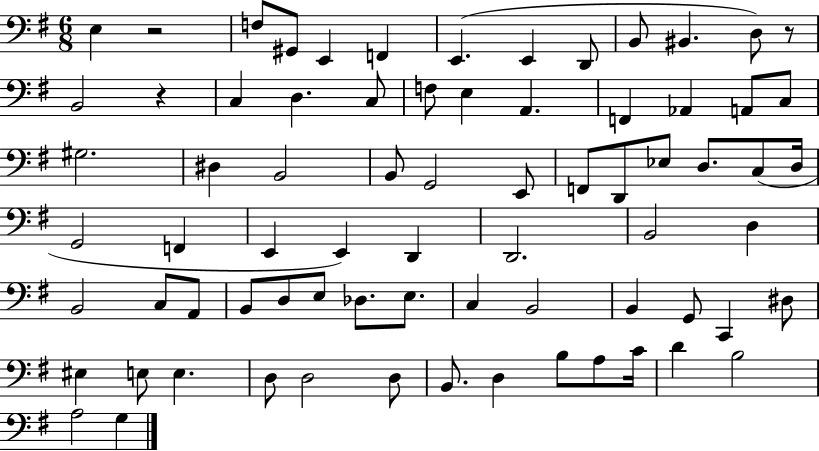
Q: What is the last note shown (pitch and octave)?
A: G3